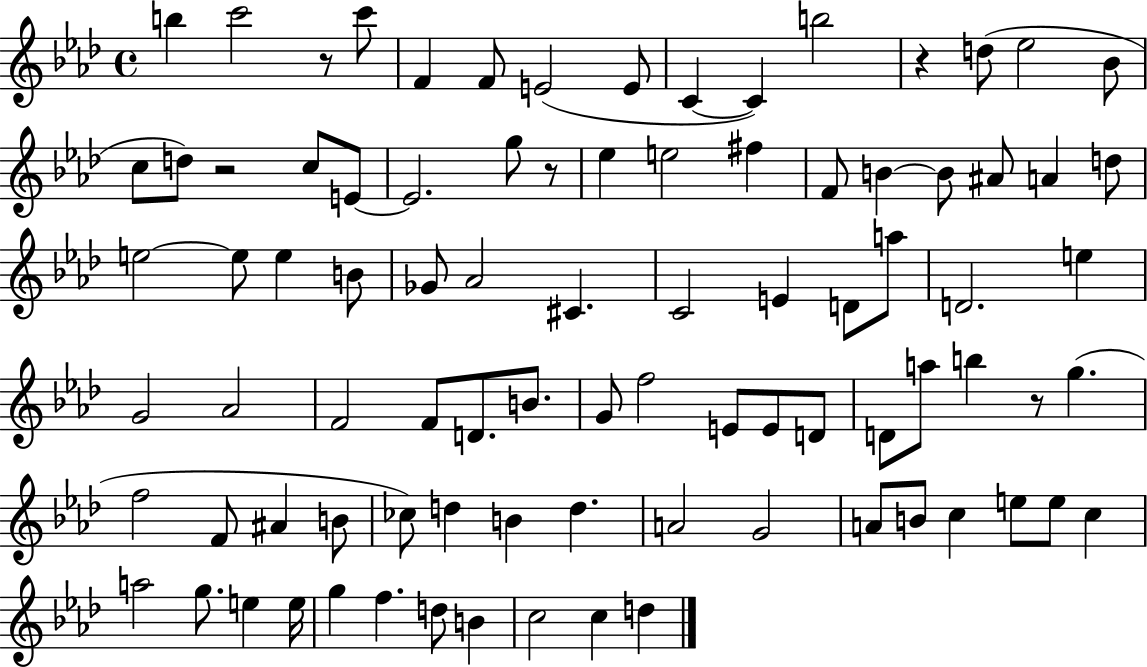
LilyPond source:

{
  \clef treble
  \time 4/4
  \defaultTimeSignature
  \key aes \major
  b''4 c'''2 r8 c'''8 | f'4 f'8 e'2( e'8 | c'4~ c'4) b''2 | r4 d''8( ees''2 bes'8 | \break c''8 d''8) r2 c''8 e'8~ | e'2. g''8 r8 | ees''4 e''2 fis''4 | f'8 b'4~ b'8 ais'8 a'4 d''8 | \break e''2~ e''8 e''4 b'8 | ges'8 aes'2 cis'4. | c'2 e'4 d'8 a''8 | d'2. e''4 | \break g'2 aes'2 | f'2 f'8 d'8. b'8. | g'8 f''2 e'8 e'8 d'8 | d'8 a''8 b''4 r8 g''4.( | \break f''2 f'8 ais'4 b'8 | ces''8) d''4 b'4 d''4. | a'2 g'2 | a'8 b'8 c''4 e''8 e''8 c''4 | \break a''2 g''8. e''4 e''16 | g''4 f''4. d''8 b'4 | c''2 c''4 d''4 | \bar "|."
}